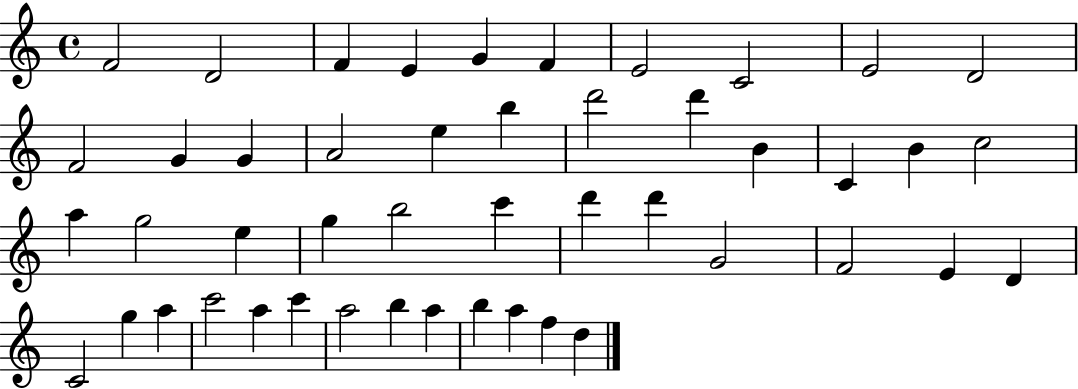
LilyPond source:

{
  \clef treble
  \time 4/4
  \defaultTimeSignature
  \key c \major
  f'2 d'2 | f'4 e'4 g'4 f'4 | e'2 c'2 | e'2 d'2 | \break f'2 g'4 g'4 | a'2 e''4 b''4 | d'''2 d'''4 b'4 | c'4 b'4 c''2 | \break a''4 g''2 e''4 | g''4 b''2 c'''4 | d'''4 d'''4 g'2 | f'2 e'4 d'4 | \break c'2 g''4 a''4 | c'''2 a''4 c'''4 | a''2 b''4 a''4 | b''4 a''4 f''4 d''4 | \break \bar "|."
}